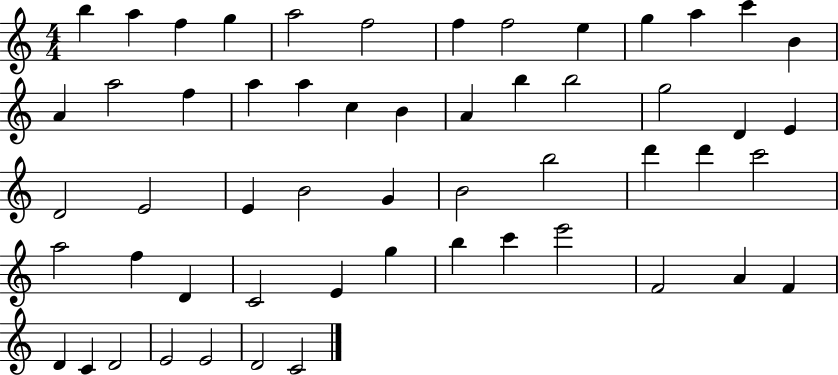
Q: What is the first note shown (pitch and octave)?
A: B5